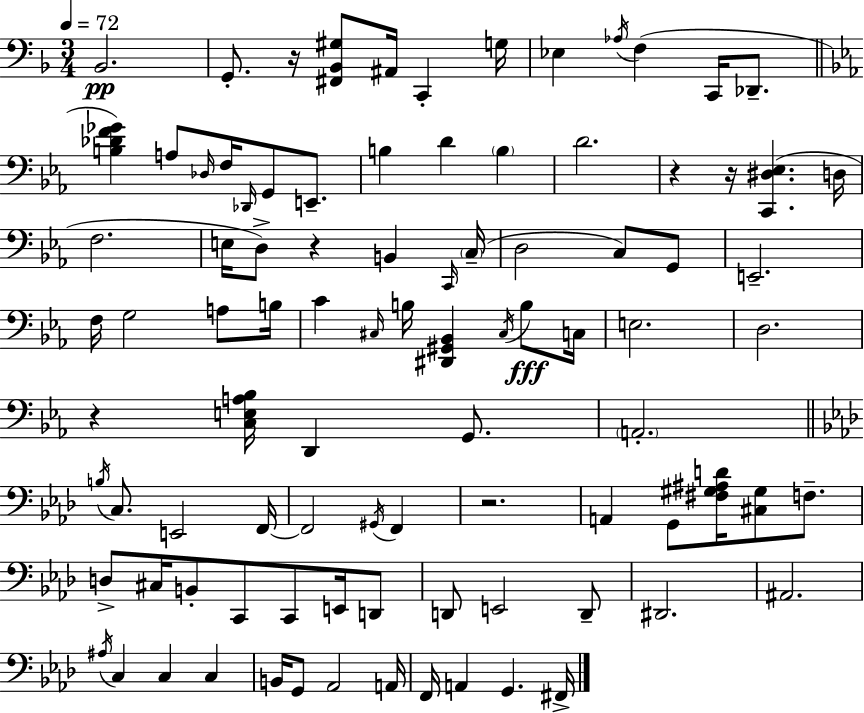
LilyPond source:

{
  \clef bass
  \numericTimeSignature
  \time 3/4
  \key f \major
  \tempo 4 = 72
  bes,2.\pp | g,8.-. r16 <fis, bes, gis>8 ais,16 c,4-. g16 | ees4 \acciaccatura { aes16 }( f4 c,16 des,8.-- | \bar "||" \break \key ees \major <b des' f' ges'>4) a8 \grace { des16 } f16 \grace { des,16 } g,8 e,8.-- | b4 d'4 \parenthesize b4 | d'2. | r4 r16 <c, dis ees>4.( d16 | \break f2. | e16 d8->) r4 b,4 \grace { c,16 }( \parenthesize c16-- | d2 c8) g,8 | e,2.-- | \break f16 g2 a8 b16 | c'4 \grace { cis16 } b16 <dis, gis, bes,>4 \acciaccatura { cis16 }\fff b8 c16 | e2. | d2. | \break r4 <c e a bes>16 d,4 g,8. | \parenthesize a,2.-. | \bar "||" \break \key aes \major \acciaccatura { b16 } c8. e,2 f,16~ | f,2 \acciaccatura { gis,16 } f,4 | r2. | a,4 g,8 <fis gis ais d'>16 <cis gis>8 f8.-- | \break d8-> cis16 b,8-. c,8 c,8 e,16 d,8 | d,8 e,2 d,8-- | dis,2. | ais,2. | \break \acciaccatura { ais16 } c4 c4 c4 | b,16 g,8 aes,2 a,16 | f,16 a,4 g,4. fis,16-> | \bar "|."
}